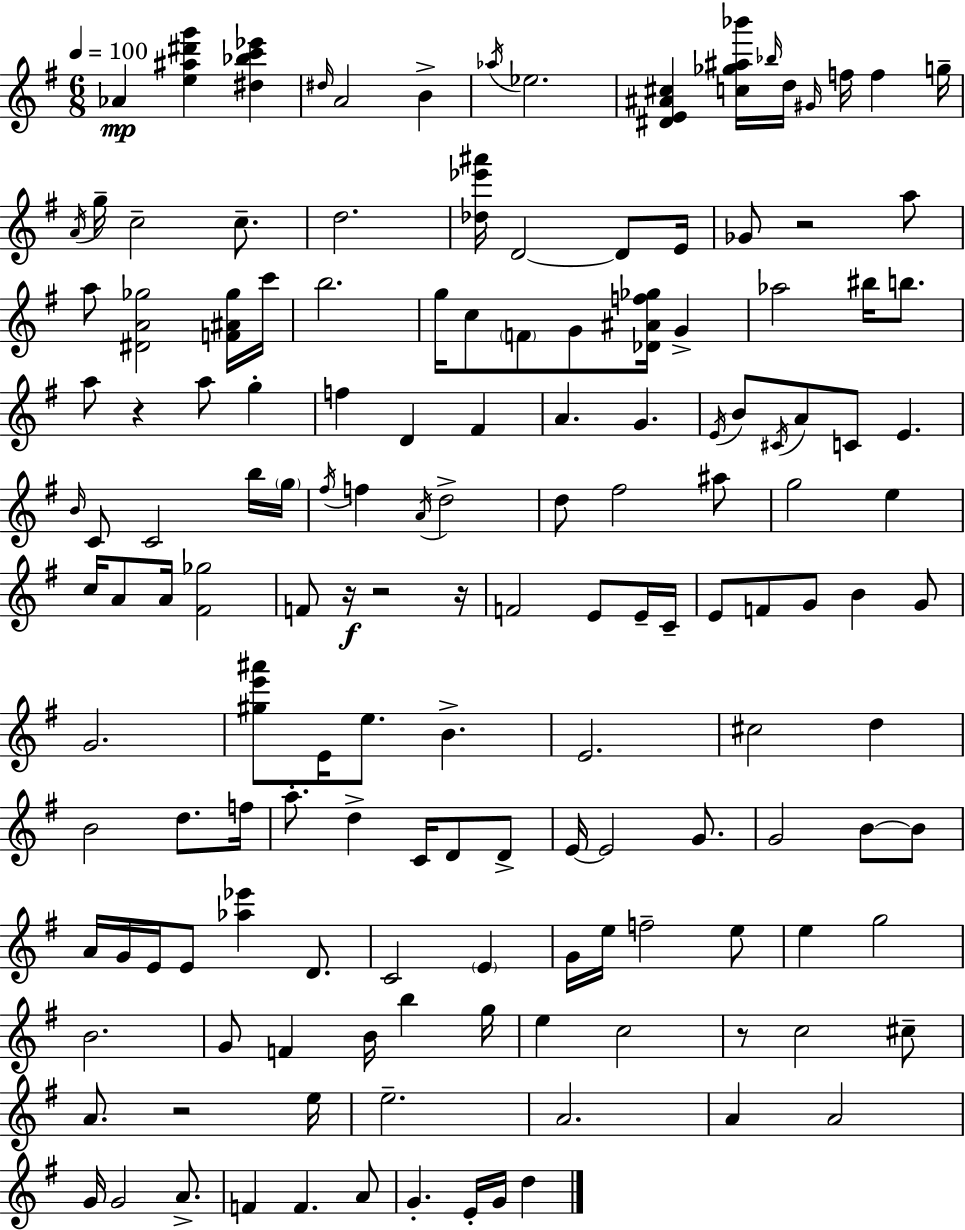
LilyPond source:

{
  \clef treble
  \numericTimeSignature
  \time 6/8
  \key e \minor
  \tempo 4 = 100
  aes'4\mp <e'' ais'' dis''' g'''>4 <dis'' bes'' c''' ees'''>4 | \grace { dis''16 } a'2 b'4-> | \acciaccatura { aes''16 } ees''2. | <dis' e' ais' cis''>4 <c'' ges'' ais'' bes'''>16 \grace { bes''16 } d''16 \grace { gis'16 } f''16 f''4 g''16-- | \break \acciaccatura { a'16 } g''16-- c''2-- c''8.-- | d''2. | <des'' ees''' ais'''>16 d'2~ d'8 e'16 | ges'8 r2 a''8 | \break a''8 <dis' a' ges''>2 <f' ais' ges''>16 c'''16 | b''2. | g''16 c''8 \parenthesize f'8 g'8 <des' ais' f'' ges''>16 g'4-> | aes''2 bis''16 b''8. | \break a''8 r4 a''8 g''4-. | f''4 d'4 fis'4 | a'4. g'4. | \acciaccatura { e'16 } b'8 \acciaccatura { cis'16 } a'8 c'8 e'4. | \break \grace { b'16 } c'8 c'2 b''16 \parenthesize g''16 | \acciaccatura { fis''16 } f''4 \acciaccatura { a'16 } d''2-> | d''8 fis''2 ais''8 | g''2 e''4 | \break c''16 a'8 a'16 <fis' ges''>2 | f'8 r16\f r2 r16 | f'2 e'8 e'16-- c'16-- | e'8 f'8 g'8 b'4 g'8 | \break g'2. | <gis'' e''' ais'''>8 e'16 e''8. b'4.-> | e'2. | cis''2 d''4 | \break b'2 d''8. f''16 | a''8.-. d''4-> c'16 d'8 d'8-> | e'16~ e'2 g'8. | g'2 b'8~ b'8 | \break a'16 g'16 e'16 e'8 <aes'' ees'''>4 d'8. | c'2 \parenthesize e'4 | g'16 e''16 f''2-- e''8 | e''4 g''2 | \break b'2. | g'8 f'4 b'16 b''4 g''16 | e''4 c''2 | r8 c''2 cis''8-- | \break a'8. r2 e''16 | e''2.-- | a'2. | a'4 a'2 | \break g'16 g'2 a'8.-> | f'4 f'4. a'8 | g'4.-. e'16-. g'16 d''4 | \bar "|."
}